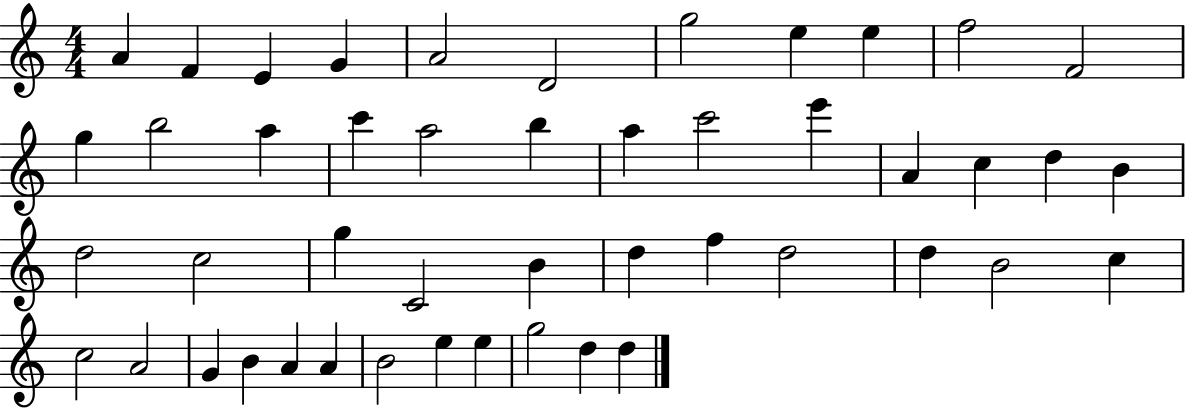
{
  \clef treble
  \numericTimeSignature
  \time 4/4
  \key c \major
  a'4 f'4 e'4 g'4 | a'2 d'2 | g''2 e''4 e''4 | f''2 f'2 | \break g''4 b''2 a''4 | c'''4 a''2 b''4 | a''4 c'''2 e'''4 | a'4 c''4 d''4 b'4 | \break d''2 c''2 | g''4 c'2 b'4 | d''4 f''4 d''2 | d''4 b'2 c''4 | \break c''2 a'2 | g'4 b'4 a'4 a'4 | b'2 e''4 e''4 | g''2 d''4 d''4 | \break \bar "|."
}